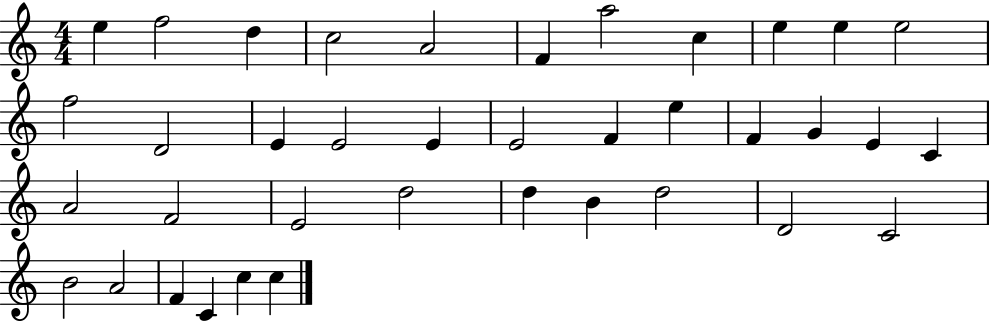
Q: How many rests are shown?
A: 0